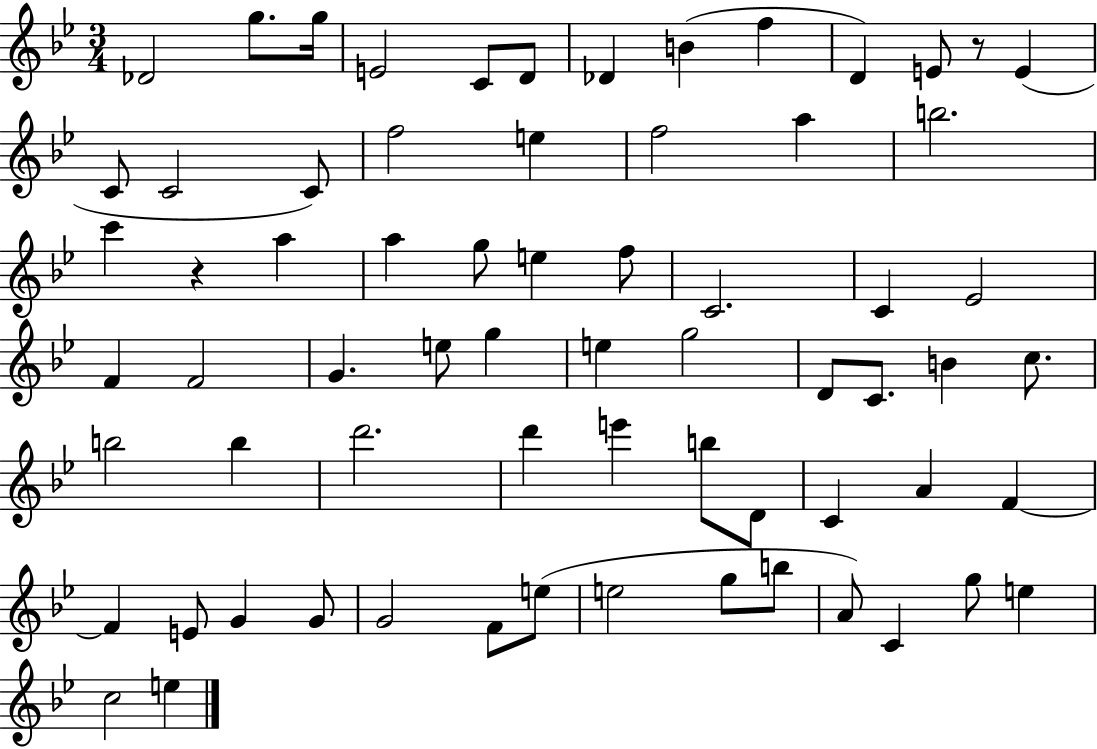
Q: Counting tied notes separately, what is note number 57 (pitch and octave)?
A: E5